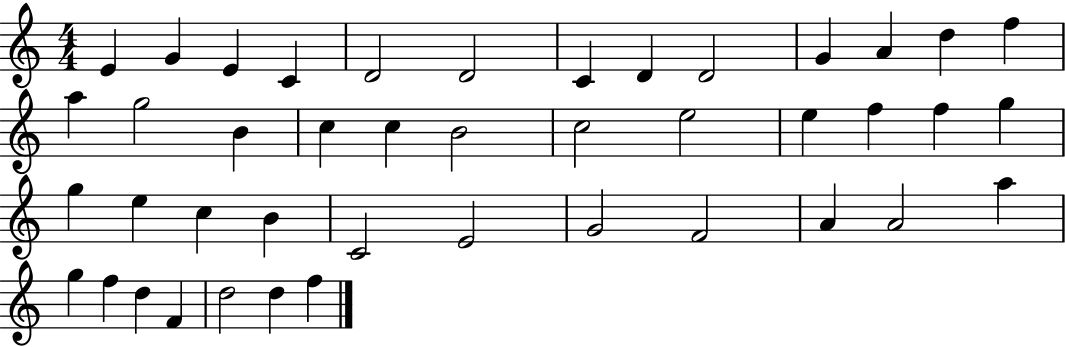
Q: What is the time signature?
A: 4/4